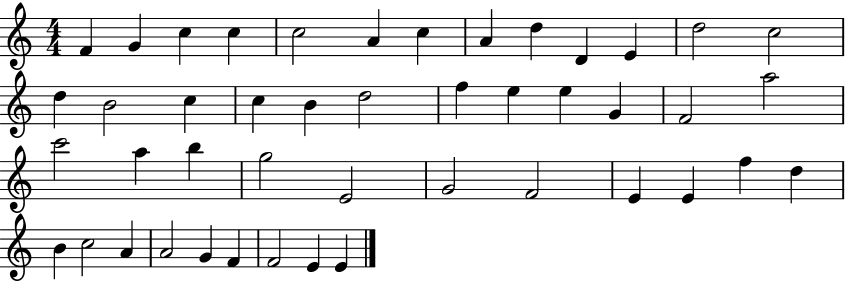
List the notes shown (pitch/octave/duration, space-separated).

F4/q G4/q C5/q C5/q C5/h A4/q C5/q A4/q D5/q D4/q E4/q D5/h C5/h D5/q B4/h C5/q C5/q B4/q D5/h F5/q E5/q E5/q G4/q F4/h A5/h C6/h A5/q B5/q G5/h E4/h G4/h F4/h E4/q E4/q F5/q D5/q B4/q C5/h A4/q A4/h G4/q F4/q F4/h E4/q E4/q